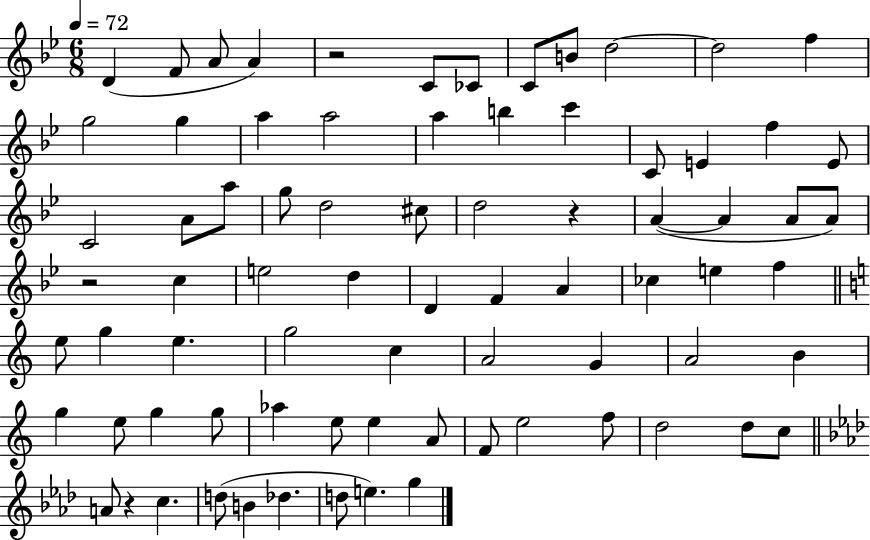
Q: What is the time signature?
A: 6/8